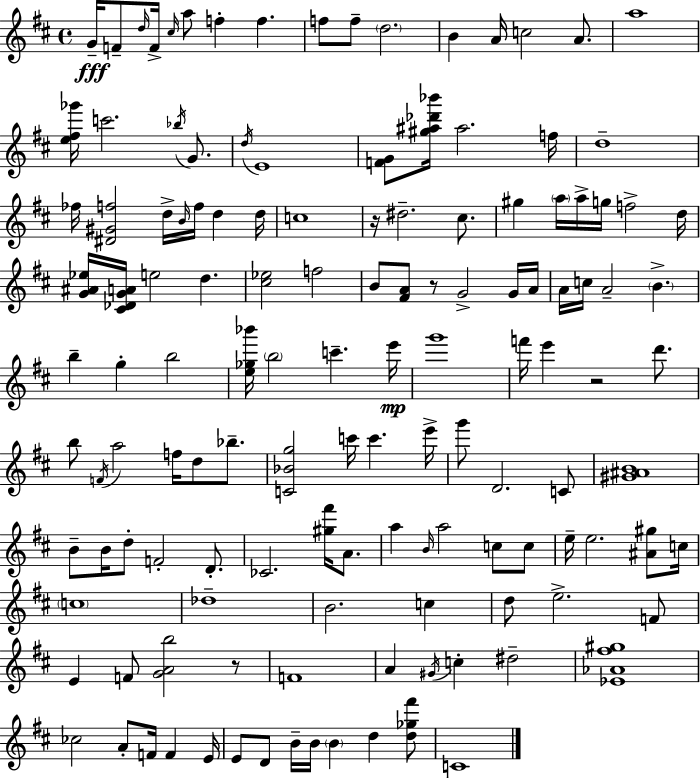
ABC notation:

X:1
T:
M:C
L:1/8
K:D
!fff!!tenuto!G/2 !tenuto!=F {d/2} !accent!=F/2 {c/2} a .=f2 =f3 | =f !tenuto!=f d6 | B2 A/2 =c4 A3/2 | a8 |
[ef_g']/2 =c'6 {/_b/2} =G3/2 | {/d/2} E8 | [=FG] [^g^a_d'_b']/2 ^a6 =f/2 | !tenuto!d8 |
_f/2 [^D^G=f]4 !accent!=d/2 {B/2} =f/2 =d2 =d/2 | =c8 | z/2 !tenuto!^d6 c3/2 | ^g2 a/2 !accent!a/2 =g/2 !accent!=f4 d/2 |
[G^A_e]/2 [C_DG=A]/2 =e4 =d3 | [c_e]4 =f4 | B [FA] z !accent!G4 G/2 A/2 | A/2 =c/2 !tenuto!A4 !accent!B3 |
!tenuto!b2 .g2 b4 | [e_g_b']/2 =b4 !tenuto!=c'3 !mp!e'/2 | g'8 | =f'/2 e'2 z4 d'3/2 |
b {/=F/2} a4 =f/2 d !tenuto!_b3/2 | [=C_Bg]4 =c'/2 =c'3 !accent!e'/2 | g' D6 =C | [^G^AB]8 |
!tenuto!B B/2 .d .=F4 .D3/2 | _C6 [^gf']/2 A3/2 | a2 {B/2} a4 =c =c | !tenuto!e/2 e6 [^A^g] =c/2 |
=c8 | !tenuto!_d8 | B6 =c2 | d !accent!e6 =F |
E2 =F [GAb]4 z | =F8 | A2 {/^G/2} .=c2 !tenuto!^d4 | [_E_Af^g]8 |
_c4 .A =F/2 =F2 E/2 | E D !tenuto!B/2 B/2 B2 d2 [d_gf'] | =C8 |]